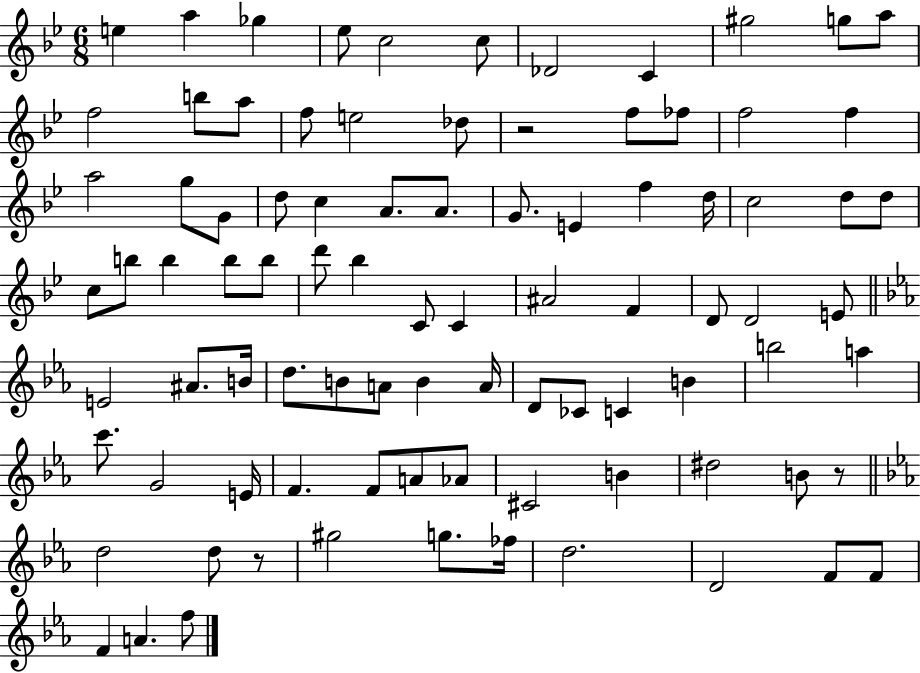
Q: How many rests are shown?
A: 3